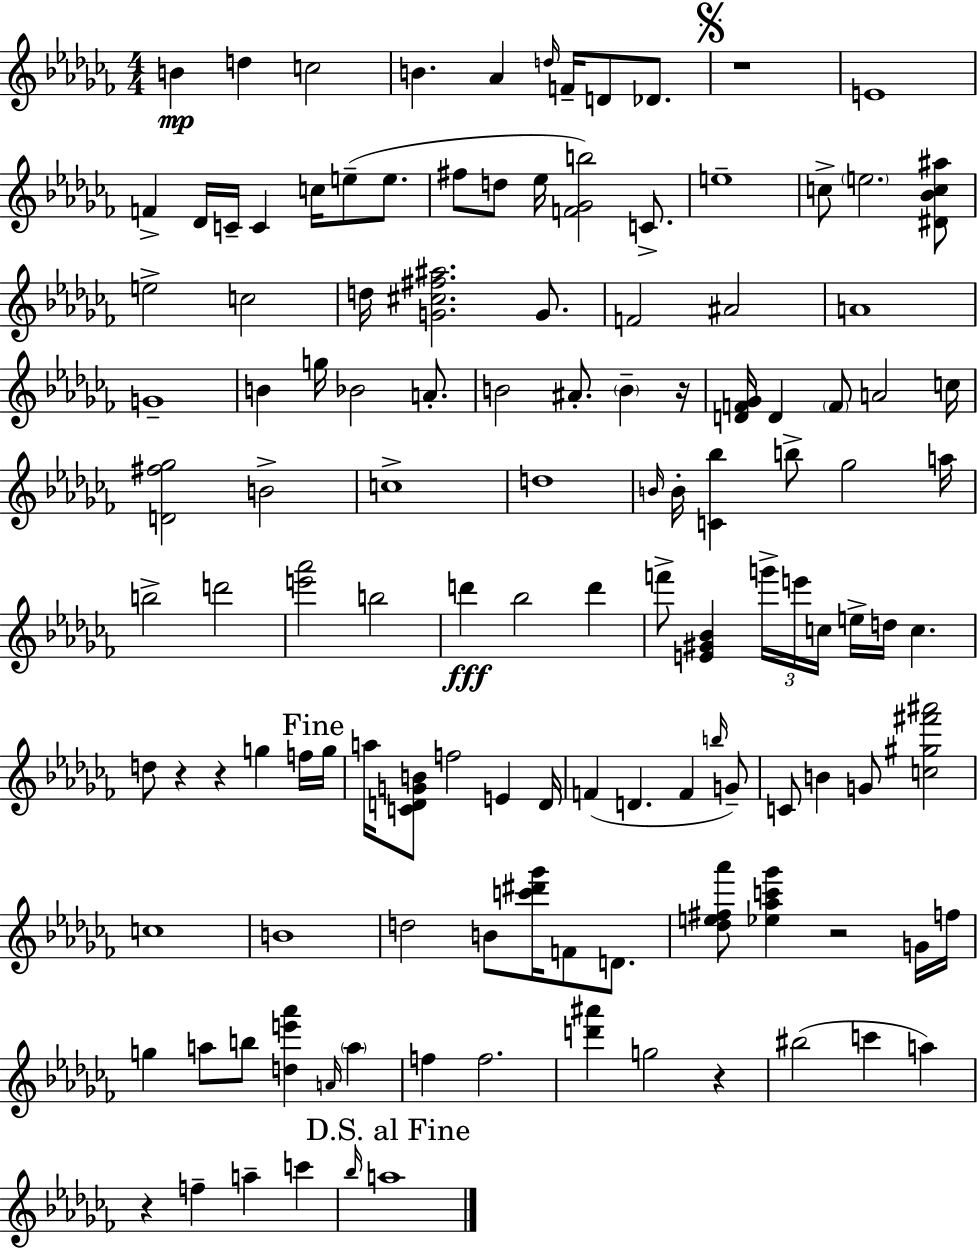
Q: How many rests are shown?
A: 7